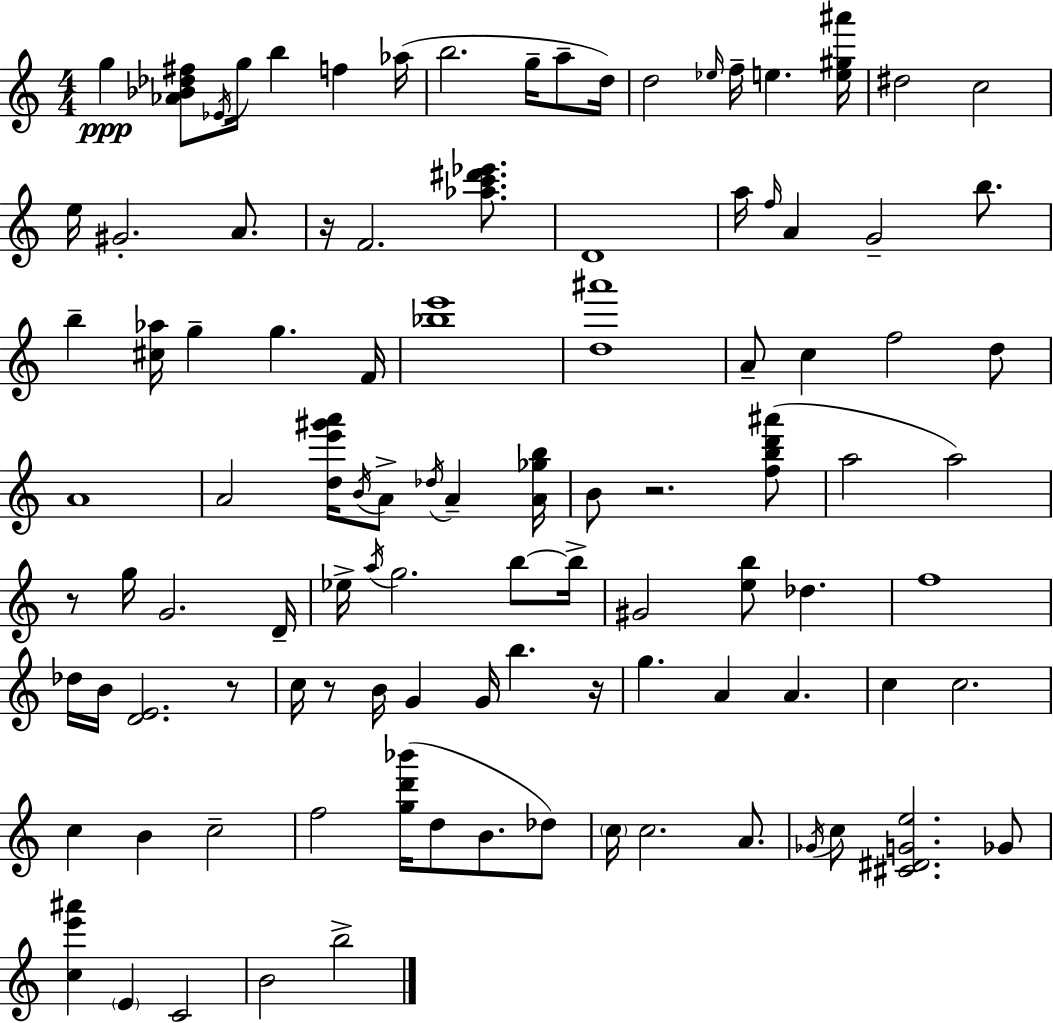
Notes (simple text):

G5/q [Ab4,Bb4,Db5,F#5]/e {Eb4/s} G5/s B5/q F5/q Ab5/s B5/h. G5/s A5/e D5/s D5/h {Eb5/s} F5/s E5/q. [E5,G#5,A#6]/s D#5/h C5/h E5/s G#4/h. A4/e. R/s F4/h. [Ab5,C6,D#6,Eb6]/e. D4/w A5/s {F5/s} A4/q G4/h B5/e. B5/q [C#5,Ab5]/s G5/q G5/q. F4/s [Bb5,E6]/w [D5,A#6]/w A4/e C5/q F5/h D5/e A4/w A4/h [D5,E6,G#6,A6]/s {B4/s} A4/e {Db5/s} A4/q [A4,Gb5,B5]/s B4/e R/h. [F5,B5,D6,A#6]/e A5/h A5/h R/e G5/s G4/h. D4/s Eb5/s {A5/s} G5/h. B5/e B5/s G#4/h [E5,B5]/e Db5/q. F5/w Db5/s B4/s [D4,E4]/h. R/e C5/s R/e B4/s G4/q G4/s B5/q. R/s G5/q. A4/q A4/q. C5/q C5/h. C5/q B4/q C5/h F5/h [G5,D6,Bb6]/s D5/e B4/e. Db5/e C5/s C5/h. A4/e. {Gb4/s} C5/e [C#4,D#4,G4,E5]/h. Gb4/e [C5,E6,A#6]/q E4/q C4/h B4/h B5/h